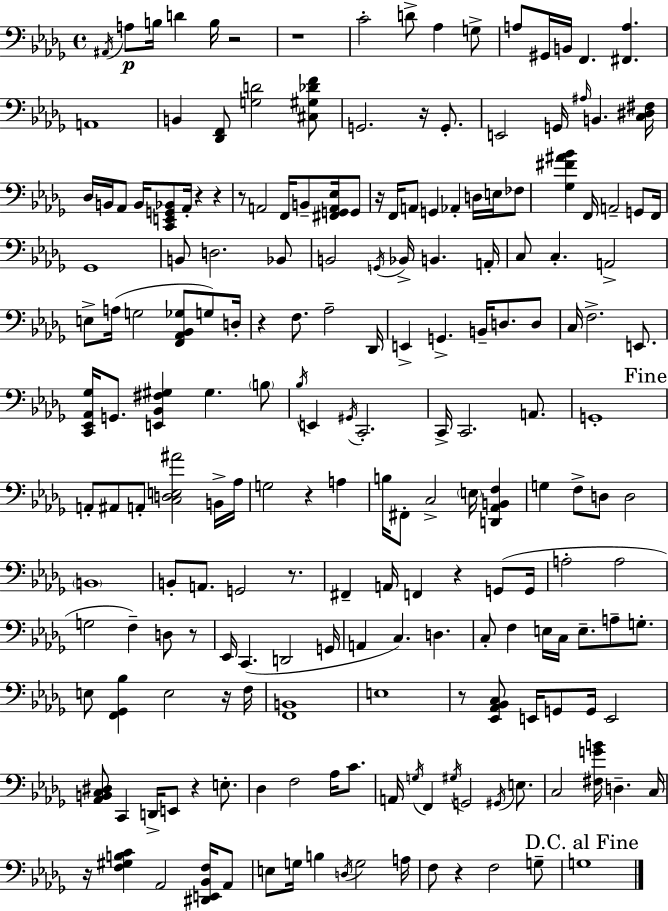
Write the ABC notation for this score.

X:1
T:
M:C
L:1/8
K:Bbm clef=bass
{/^A,,/2} !p!=A, =B,/2 =D2 =B,/2 z4 | z8 | .C4 !accent!=D A,2 !accent!=G, | =A, ^G,,/2 =B,,/2 F,,3 [^F,,=A,]3 |
=A,,8 | =B,,2 [D,,F,,] [=G,=D]4 [^C,^G,_DF] | =G,,6 z/2 .=G,,3/2 | =E,,4 =G,,/2 {^A,/2} =B,,3 [C,^D,^F,]/2 |
D,/2 =B,,/2 A,, =B,,/2 [C,,=E,,=G,,_B,,] .A,,/2 z2 z2 | z =A,,4 F,,/2 !tenuto!=B,, [^F,,=G,,=A,,E,]/2 =G,, | z/2 F,,/2 =A,, =G,,2 ._A,,2 =D,/2 =E,/2 _F, | [G,^F^AB]2 =F,,/2 !tenuto!=A,,4 =G,, =F,,/2 |
G,,8 | =B,, =D,6 _B,, | =B,,4 {/=G,,/2} !accent!_B,,/2 =B,,3 .=A,,/2 | C, .C,3 !accent!=A,,4 |
!accent!=E, (=A,/2 =G,4 [F,,_A,,B,,_G,] =G,) .=D,/2 | z2 F,3/2 !tenuto!A,4 D,,/2 | !accent!=E,,2 !accent!=G,,3 !tenuto!=B,,/2 =D,3/2 =D, | C,/2 !accent!F,6 =E,,3/2 |
[C,,E,,A,,G,]/2 =G,,3/2 [=E,,B,,^F,^G,]2 ^G,3 =B, | {/B,/2} =E,,2 {/^G,,/2} .C,,6 | !accent!C,,/2 C,,6 =A,,3/2 | .=G,,8 "^Fine"|
.=A,, ^A,, .=A,, [C,=D,=E,^A]4 !accent!=B,,/2 _A,/2 | =G,4 z2 =A,2 | =B,/2 .^F,, !accent!C,4 =E,/2 [=D,,A,,=B,,=F,]2 | =G,2 !accent!F, =D, =D,4 |
=B,,8 | .=B,, =A,,3/2 =G,,4 z3/2 | !tenuto!^F,,2 =A,,/2 =F,,2 z2 (=G,, =G,,/2 | .=A,4 =A,4 |
=G,4 !tenuto!F,2) =D, z | E,,/2 (C,,3 =D,,4 =G,,/2 | =A,,2 C,3) =D,3 | .C, F,2 =E,/2 C,/2 !tenuto!=E,3/2 !tenuto!=A, .=G,3/2 |
=E, [F,,G,,B,]2 =E,4 z/2 F,/2 | [F,,=B,,]8 | =E,8 | z [E,,A,,B,,C,] =E,,/2 =G,, =G,,/2 =E,,4 |
[A,,=B,,C,^D,] C,,2 !accent!=D,,/2 =E,, z2 .=E,3/2 | D,2 F,4 A,/2 C3/2 | =A,,/2 {/=G,/2} F,,2 {/^G,/2} =G,,4 {/^G,,/2} =E,3/2 | C,4 [^F,=G=B]/2 !tenuto!=D,3 C,/2 |
z/2 [F,^G,=B,C]2 A,,4 [^D,,=E,,_B,,F,]/2 A,, | =E, =G,/2 =B,2 {/=D,/2} =G,4 =A,/2 | F, z2 F,4 !tenuto!=G, | =G,8 "^D.C. al Fine"|]